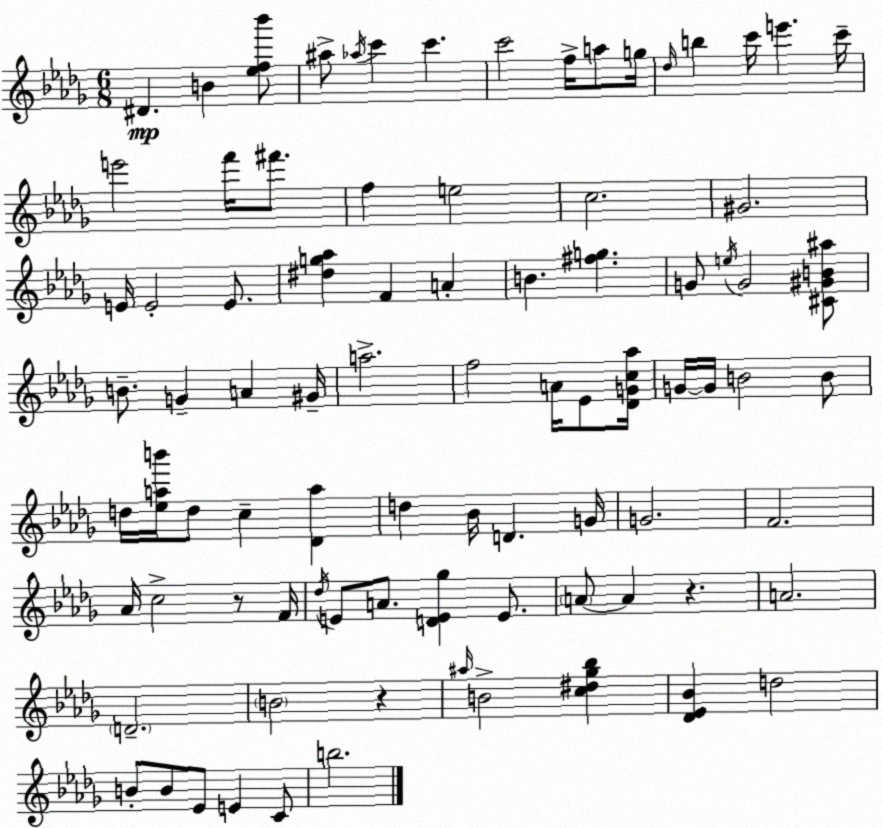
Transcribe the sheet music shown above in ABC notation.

X:1
T:
M:6/8
L:1/8
K:Bbm
!mp!^D3 =B2 [ef_b'] | !accent!^a {/_a/2} c'2 c'3 | c'4 !accent!f/2 =a =g/2 | {d/2} =b2 c'/2 =e'3 !tenuto!c'/2 |
=e'4 f'/2 ^f'3/2 | f2 =e4 | c6 | ^G6 |
=E/2 .=E4 =E3/2 | [^d=ga]2 F2 .=A2 | =B3 [^f=g]3 | =G {/=e/2} =G4 [^C^G=B^a] |
!tenuto!=B3/2 !tenuto!=G2 =A2 !tenuto!^G/2 | !accent!=a6 | f4 =A/2 E [D=Gc_a]/2 | =G/2- =G/2 =B4 =B |
=d/2 [e=a=b']/2 =d !tenuto!c2 [_D=a]2 | =d2 B/2 =D3 =G/2 | =G6 | F6 |
A/2 !accent!c4 z F/2 | {/d/2} =E =A3/2 [=D=Eg]2 =E3/2 | =A- =A2 z3 | =A6 |
!tenuto!=D6 | =B4 z2 | {^a/2} !accent!=B4 [c^dg_b]2 | [DEB]2 =d4 |
.=B =B E =E2 C | =b6 |]